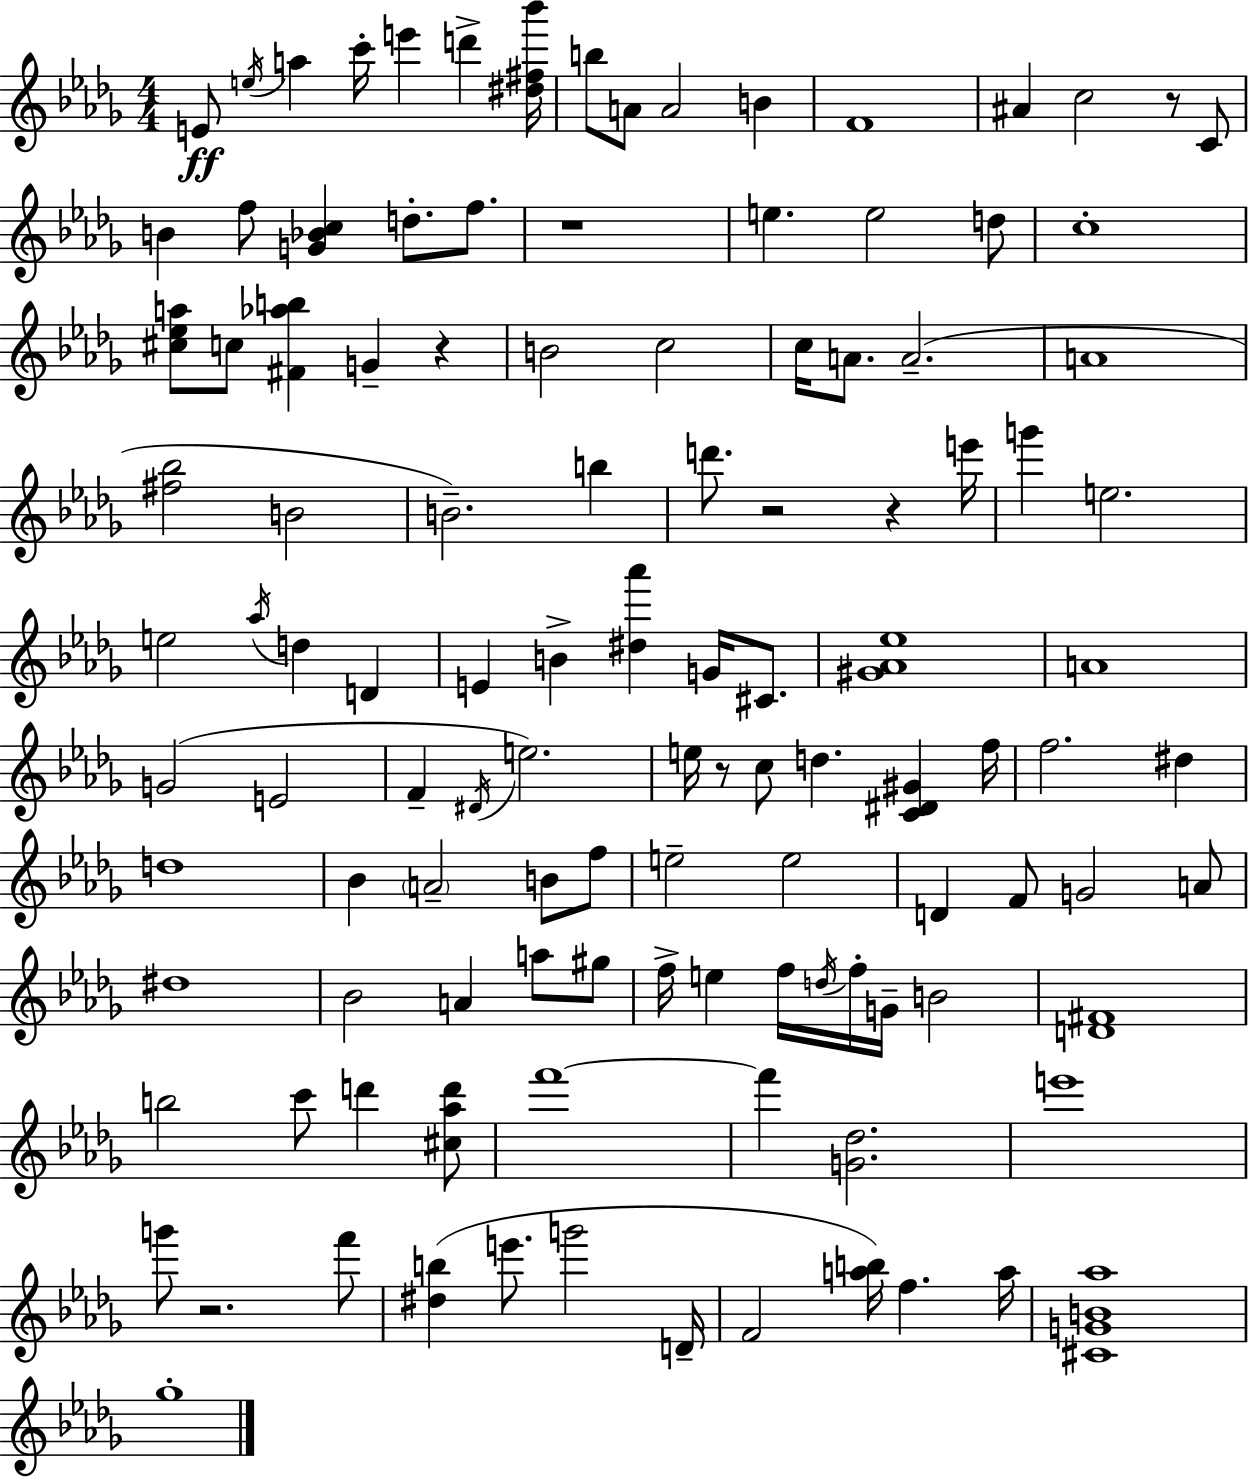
E4/e {E5/s} A5/q C6/s E6/q D6/q [D#5,F#5,Bb6]/s B5/e A4/e A4/h B4/q F4/w A#4/q C5/h R/e C4/e B4/q F5/e [G4,Bb4,C5]/q D5/e. F5/e. R/w E5/q. E5/h D5/e C5/w [C#5,Eb5,A5]/e C5/e [F#4,Ab5,B5]/q G4/q R/q B4/h C5/h C5/s A4/e. A4/h. A4/w [F#5,Bb5]/h B4/h B4/h. B5/q D6/e. R/h R/q E6/s G6/q E5/h. E5/h {Ab5/s} D5/q D4/q E4/q B4/q [D#5,Ab6]/q G4/s C#4/e. [G#4,Ab4,Eb5]/w A4/w G4/h E4/h F4/q {D#4/s} E5/h. E5/s R/e C5/e D5/q. [C4,D#4,G#4]/q F5/s F5/h. D#5/q D5/w Bb4/q A4/h B4/e F5/e E5/h E5/h D4/q F4/e G4/h A4/e D#5/w Bb4/h A4/q A5/e G#5/e F5/s E5/q F5/s {D5/s} F5/s G4/s B4/h [D4,F#4]/w B5/h C6/e D6/q [C#5,Ab5,D6]/e F6/w F6/q [G4,Db5]/h. E6/w G6/e R/h. F6/e [D#5,B5]/q E6/e. G6/h D4/s F4/h [A5,B5]/s F5/q. A5/s [C#4,G4,B4,Ab5]/w Gb5/w